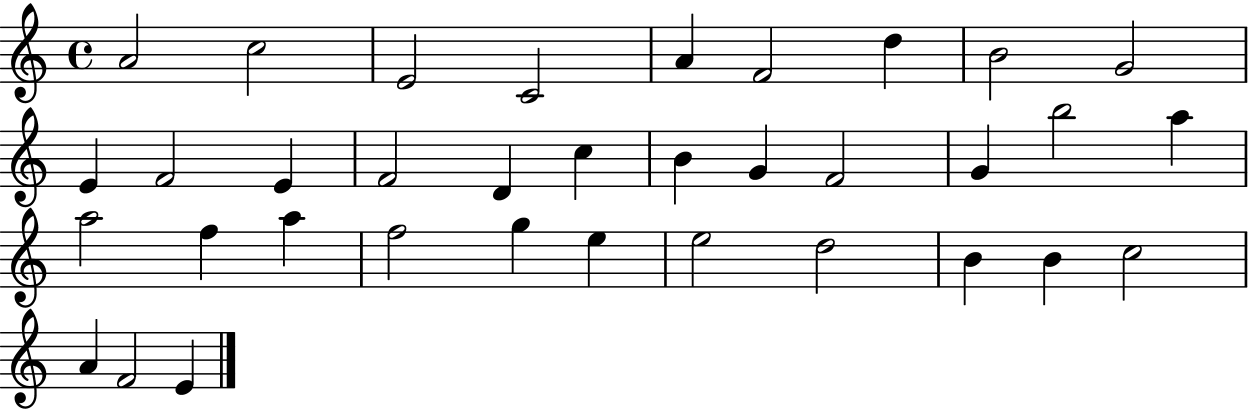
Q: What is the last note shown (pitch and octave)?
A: E4